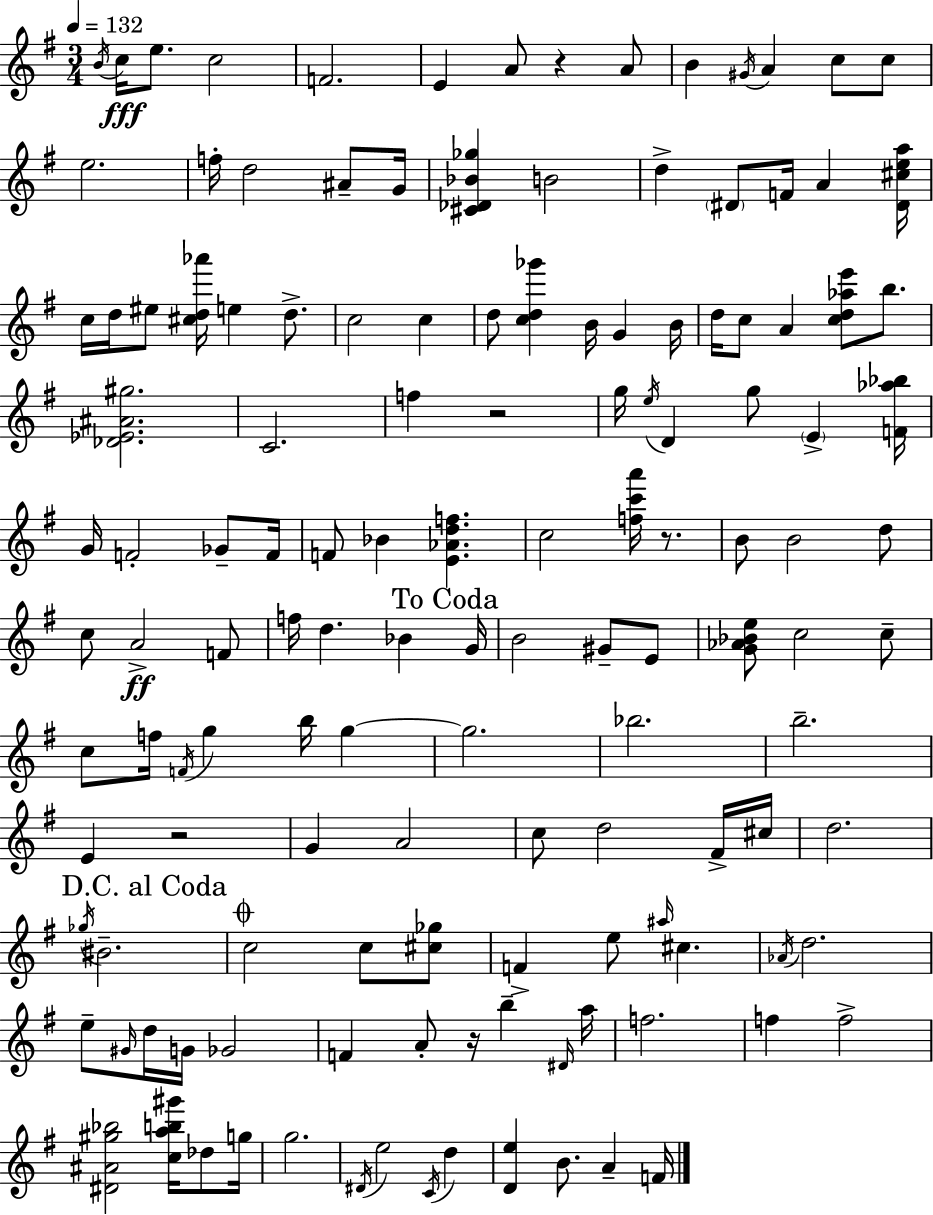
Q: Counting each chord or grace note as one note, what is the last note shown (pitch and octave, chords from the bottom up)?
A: F4